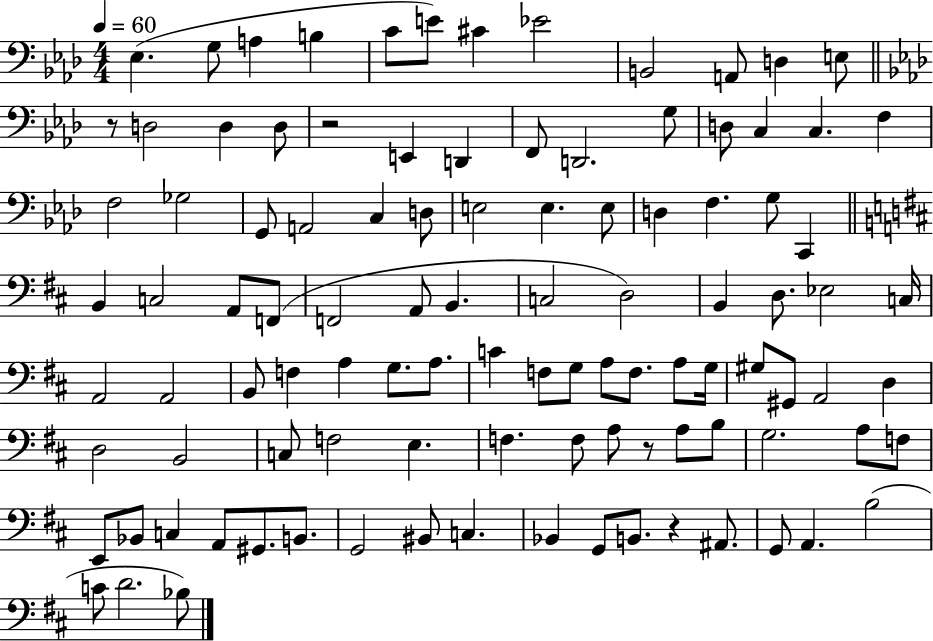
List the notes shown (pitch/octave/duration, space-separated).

Eb3/q. G3/e A3/q B3/q C4/e E4/e C#4/q Eb4/h B2/h A2/e D3/q E3/e R/e D3/h D3/q D3/e R/h E2/q D2/q F2/e D2/h. G3/e D3/e C3/q C3/q. F3/q F3/h Gb3/h G2/e A2/h C3/q D3/e E3/h E3/q. E3/e D3/q F3/q. G3/e C2/q B2/q C3/h A2/e F2/e F2/h A2/e B2/q. C3/h D3/h B2/q D3/e. Eb3/h C3/s A2/h A2/h B2/e F3/q A3/q G3/e. A3/e. C4/q F3/e G3/e A3/e F3/e. A3/e G3/s G#3/e G#2/e A2/h D3/q D3/h B2/h C3/e F3/h E3/q. F3/q. F3/e A3/e R/e A3/e B3/e G3/h. A3/e F3/e E2/e Bb2/e C3/q A2/e G#2/e. B2/e. G2/h B#2/e C3/q. Bb2/q G2/e B2/e. R/q A#2/e. G2/e A2/q. B3/h C4/e D4/h. Bb3/e